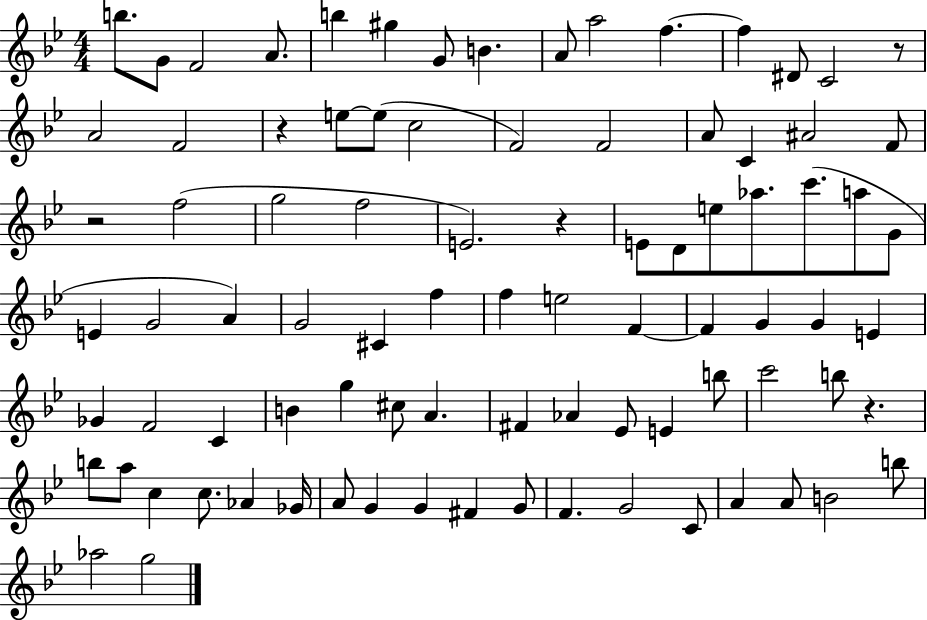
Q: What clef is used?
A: treble